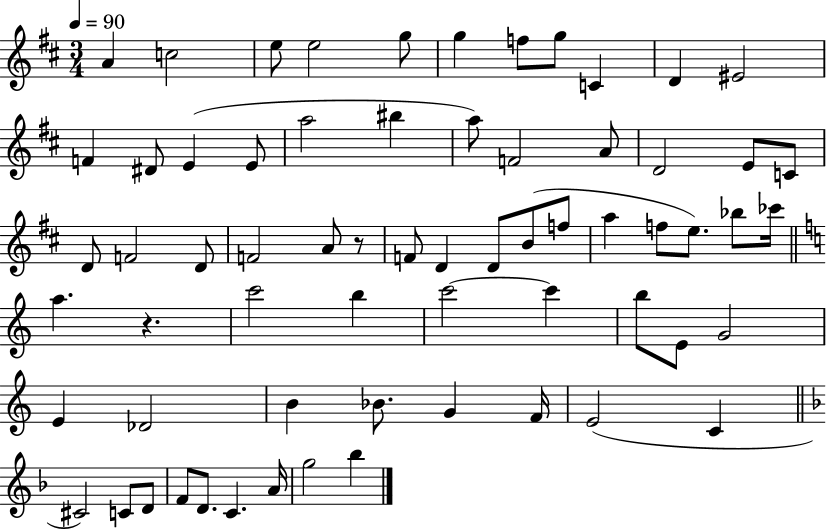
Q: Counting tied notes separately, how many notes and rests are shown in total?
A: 65